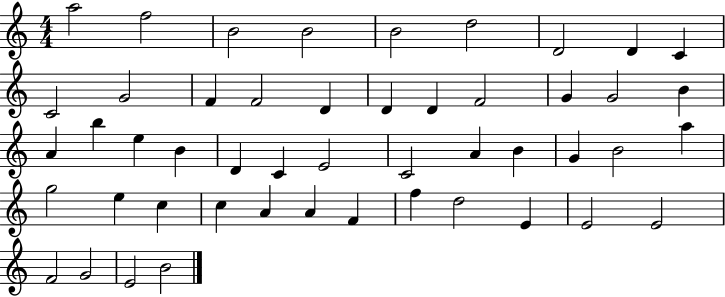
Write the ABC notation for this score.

X:1
T:
M:4/4
L:1/8
K:C
a4 f4 | B4 B4 | B4 d4 | D4 D2 C2 |
C4 G4 | F2 F4 D2 | D2 D2 F4 | G2 G4 B2 |
A2 b2 e2 B2 | D2 C2 E4 | C4 A2 B2 | G2 B4 a2 |
g4 e2 c2 | c2 A2 A2 F2 | f2 d4 E2 | E4 E4 |
F4 G4 | E4 B4 |]